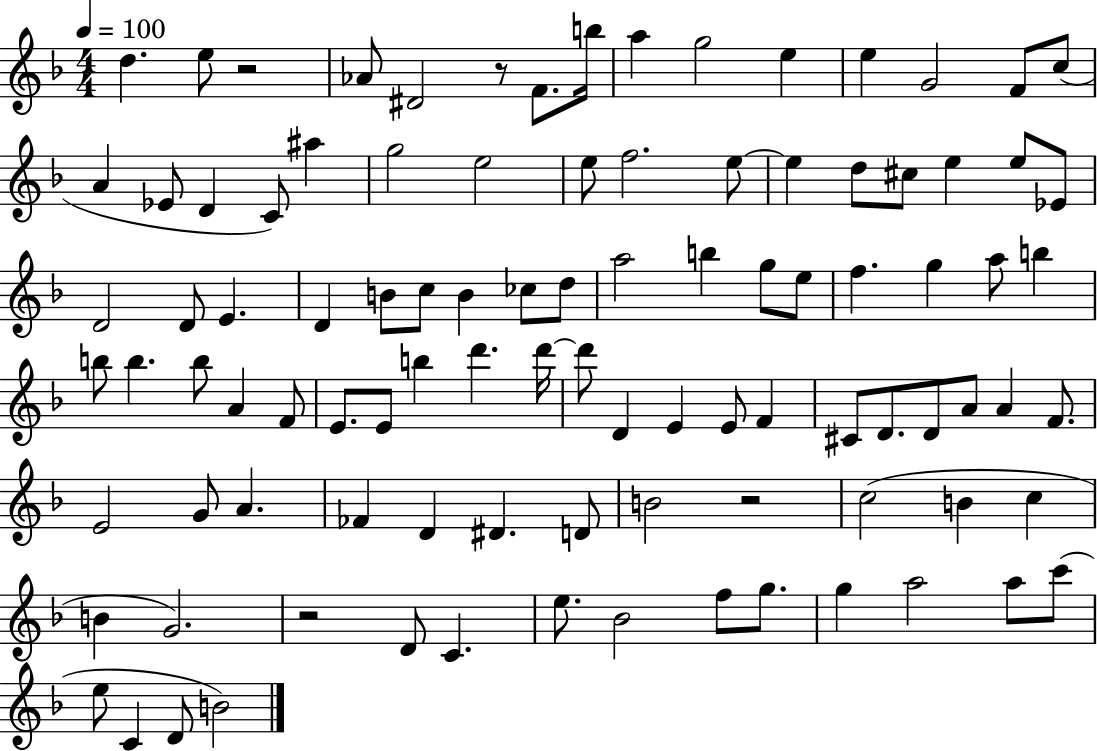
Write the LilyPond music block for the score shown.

{
  \clef treble
  \numericTimeSignature
  \time 4/4
  \key f \major
  \tempo 4 = 100
  d''4. e''8 r2 | aes'8 dis'2 r8 f'8. b''16 | a''4 g''2 e''4 | e''4 g'2 f'8 c''8( | \break a'4 ees'8 d'4 c'8) ais''4 | g''2 e''2 | e''8 f''2. e''8~ | e''4 d''8 cis''8 e''4 e''8 ees'8 | \break d'2 d'8 e'4. | d'4 b'8 c''8 b'4 ces''8 d''8 | a''2 b''4 g''8 e''8 | f''4. g''4 a''8 b''4 | \break b''8 b''4. b''8 a'4 f'8 | e'8. e'8 b''4 d'''4. d'''16~ | d'''8 d'4 e'4 e'8 f'4 | cis'8 d'8. d'8 a'8 a'4 f'8. | \break e'2 g'8 a'4. | fes'4 d'4 dis'4. d'8 | b'2 r2 | c''2( b'4 c''4 | \break b'4 g'2.) | r2 d'8 c'4. | e''8. bes'2 f''8 g''8. | g''4 a''2 a''8 c'''8( | \break e''8 c'4 d'8 b'2) | \bar "|."
}